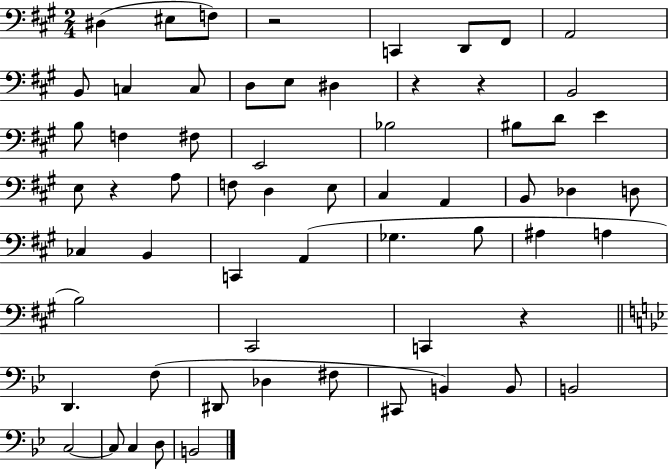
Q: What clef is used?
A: bass